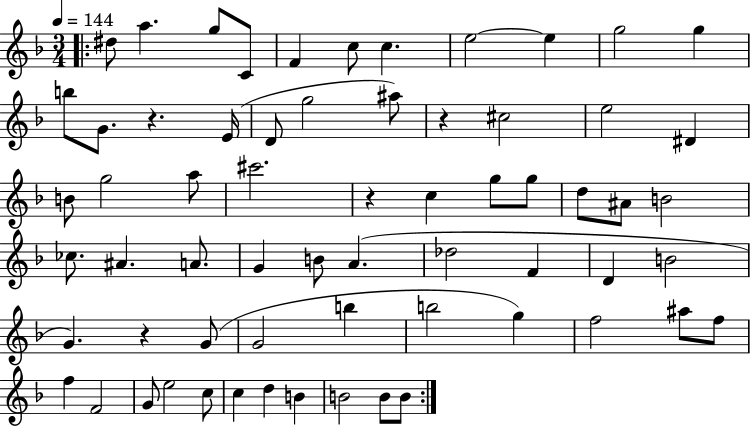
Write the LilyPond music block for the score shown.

{
  \clef treble
  \numericTimeSignature
  \time 3/4
  \key f \major
  \tempo 4 = 144
  \repeat volta 2 { \bar ".|:" dis''8 a''4. g''8 c'8 | f'4 c''8 c''4. | e''2~ e''4 | g''2 g''4 | \break b''8 g'8. r4. e'16( | d'8 g''2 ais''8) | r4 cis''2 | e''2 dis'4 | \break b'8 g''2 a''8 | cis'''2. | r4 c''4 g''8 g''8 | d''8 ais'8 b'2 | \break ces''8. ais'4. a'8. | g'4 b'8 a'4.( | des''2 f'4 | d'4 b'2 | \break g'4.) r4 g'8( | g'2 b''4 | b''2 g''4) | f''2 ais''8 f''8 | \break f''4 f'2 | g'8 e''2 c''8 | c''4 d''4 b'4 | b'2 b'8 b'8 | \break }
}